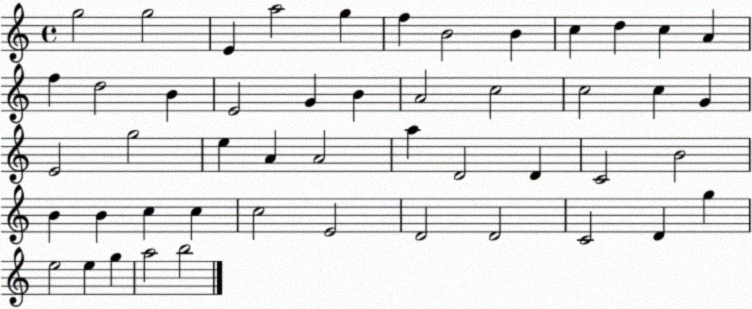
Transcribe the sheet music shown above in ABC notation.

X:1
T:
M:C
L:1/8
K:C
g4 g4 | E2 a4 g2 | f2 B4 B2 | c2 d2 c2 A2 |
f2 d4 B2 | E4 G2 B2 | A4 c4 | c4 c2 G2 |
E4 g4 | e2 A2 A4 | a2 D4 D2 | C4 B4 |
B2 B2 c2 c2 | c4 E4 | D4 D4 | C4 D2 g2 |
e4 e2 g2 | a4 b4 |]